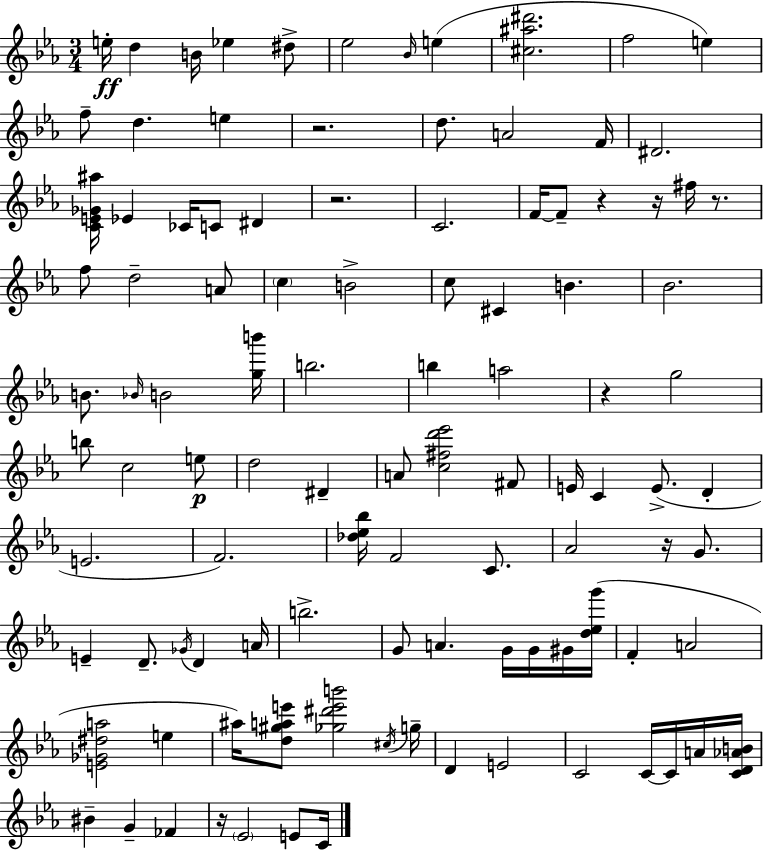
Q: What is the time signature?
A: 3/4